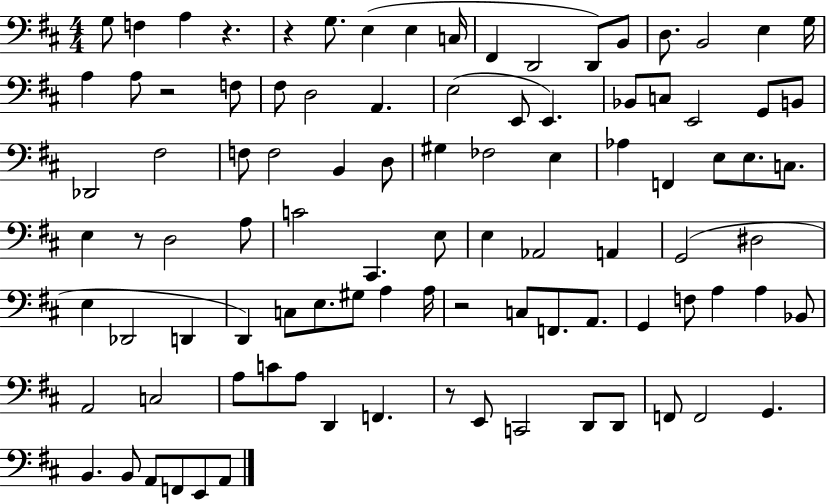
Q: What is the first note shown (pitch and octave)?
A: G3